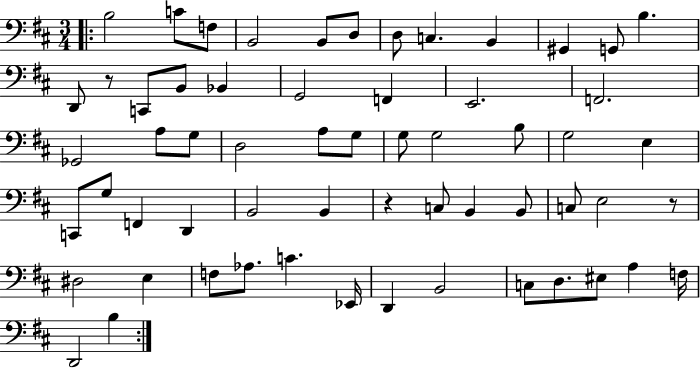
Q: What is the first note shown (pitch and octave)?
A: B3